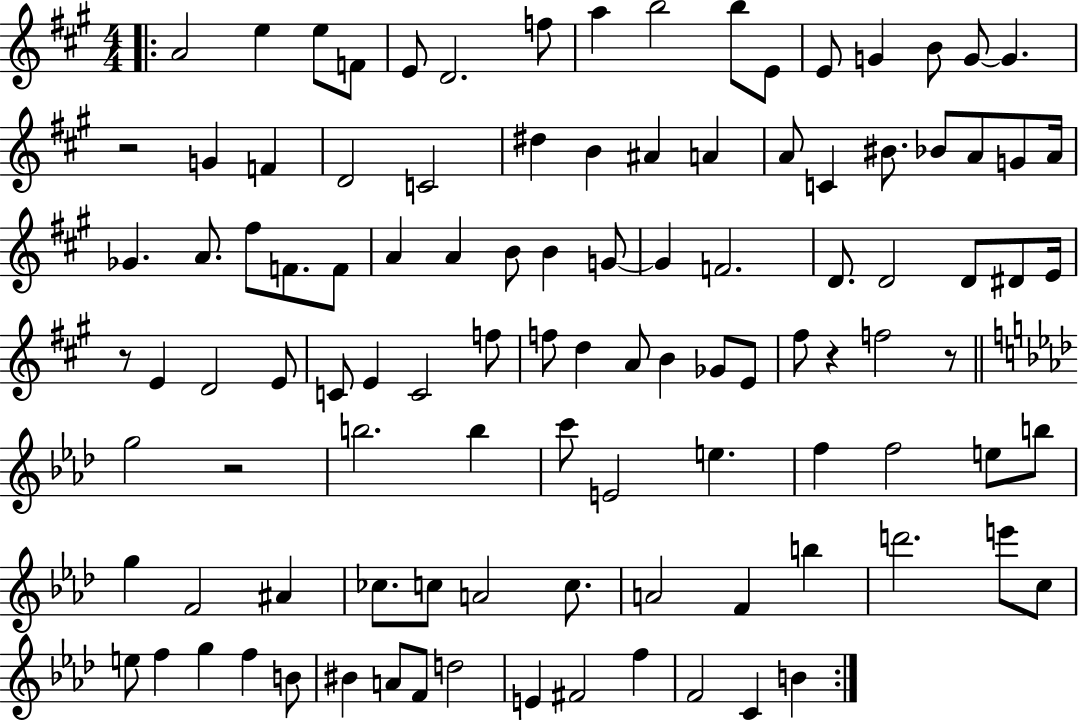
X:1
T:
M:4/4
L:1/8
K:A
|: A4 e2 e =F | E D6 =f | a2 b4 b E | E =G2 B =G- =G3 |
z4 =G2 =F2 | D4 =C4 | ^d2 B2 ^A2 =A2 | A =C2 ^B3/2 _B A =G A/2 |
_G3 A3/2 f =F3/2 =F | A2 A2 B B2 =G- | =G2 =F6 | D3/2 D4 D ^D E/2 |
z E2 D4 E | =C E2 =C4 =f | =f d2 A B2 _G E | f z2 =f4 z ||
K:Fm
g4 z4 | =b6 =b2 | c' =E4 =e3 | f2 f4 =e =b |
g2 F4 ^A2 | _c3/2 =c =A4 =c3/2 | =A4 F2 =b2 | =d'6 =e' c |
=e f2 g2 f2 =B | ^B2 =A F =d4 | =E2 ^F4 =f2 | F4 C2 =B2 :|